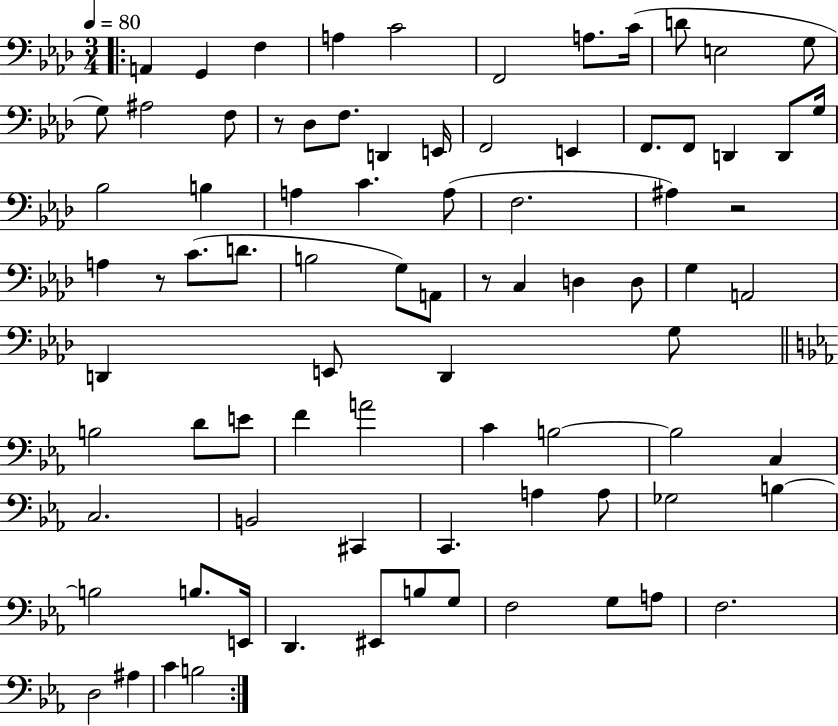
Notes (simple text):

A2/q G2/q F3/q A3/q C4/h F2/h A3/e. C4/s D4/e E3/h G3/e G3/e A#3/h F3/e R/e Db3/e F3/e. D2/q E2/s F2/h E2/q F2/e. F2/e D2/q D2/e G3/s Bb3/h B3/q A3/q C4/q. A3/e F3/h. A#3/q R/h A3/q R/e C4/e. D4/e. B3/h G3/e A2/e R/e C3/q D3/q D3/e G3/q A2/h D2/q E2/e D2/q G3/e B3/h D4/e E4/e F4/q A4/h C4/q B3/h B3/h C3/q C3/h. B2/h C#2/q C2/q. A3/q A3/e Gb3/h B3/q B3/h B3/e. E2/s D2/q. E#2/e B3/e G3/e F3/h G3/e A3/e F3/h. D3/h A#3/q C4/q B3/h